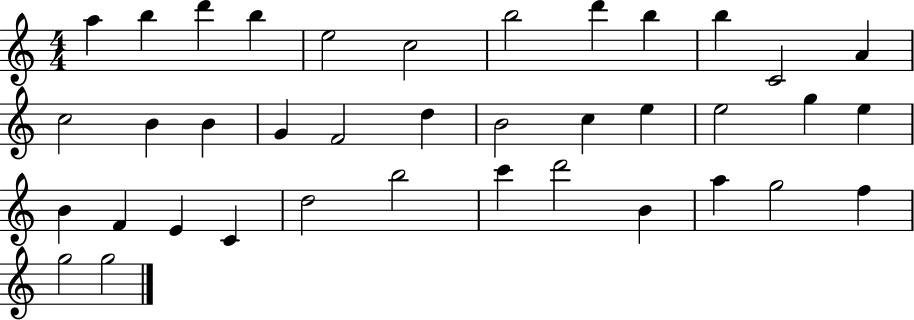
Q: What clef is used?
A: treble